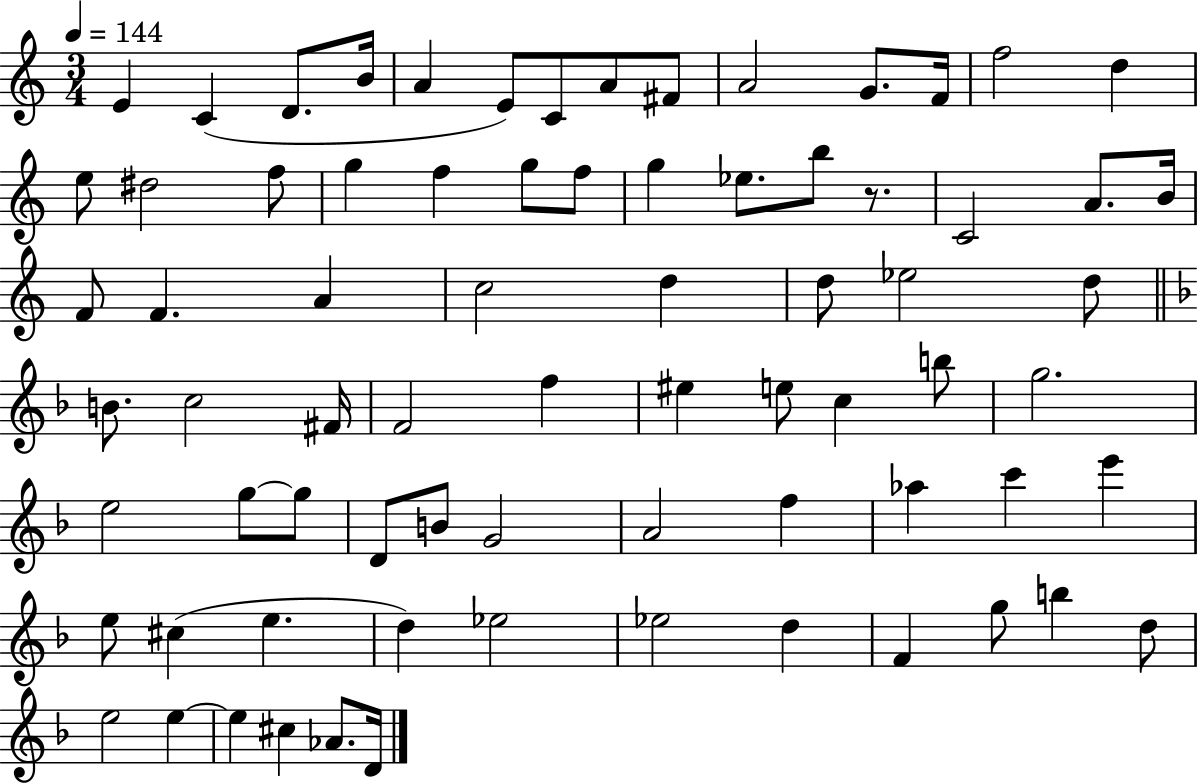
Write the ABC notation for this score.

X:1
T:
M:3/4
L:1/8
Q:1/4=144
K:C
E2 (C2 D3/2 B/2 | A2 E) C A ^F | A4 G3/2 F/2 | f4 d2 |
e ^d4 f | g2 f2 g f | g2 _e3/2 b z3/2 | C4 A3/2 B/2 |
F F3 A2 | c4 d2 | d _e4 d ||
K:Dm
=B3/2 c4 ^F/2 | F4 f2 | ^e2 =e c2 =b | g6 |
e4 g- g | D =B G4 | A4 f2 | _a2 c'2 e'2 |
e (^c2 e3 | d2) _e4 | _e4 d2 | F2 g =b2 d |
e4 e2- | e2 ^c2 _A3/2 D/2 |]